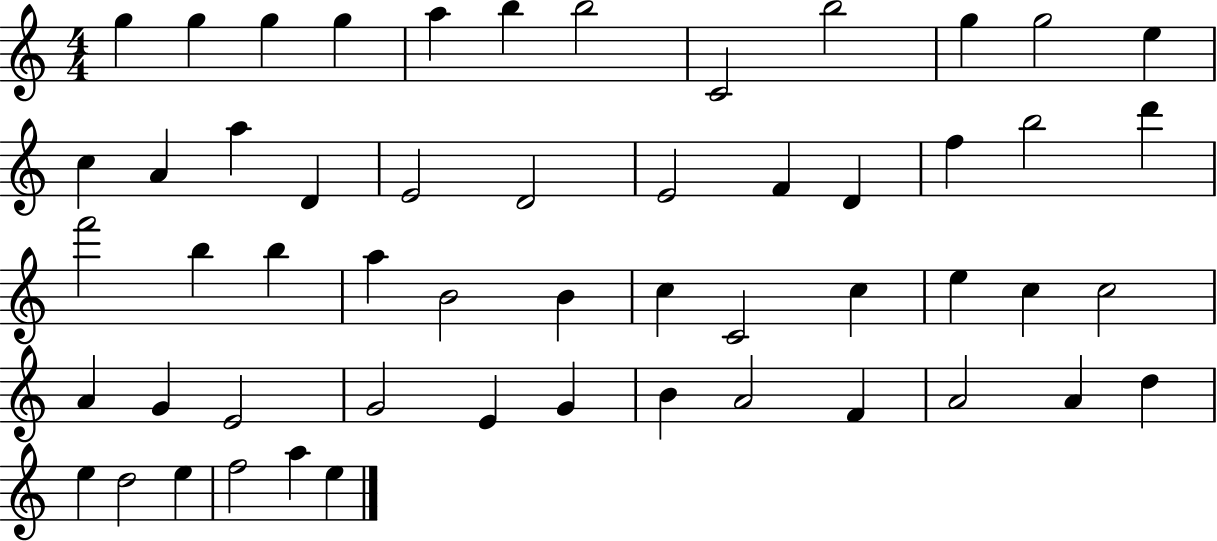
X:1
T:
M:4/4
L:1/8
K:C
g2 g2 g2 g2 | a2 b2 b4 | C4 b4 | g2 g4 e2 |
c2 A2 a2 D2 | E4 D4 | E4 F2 D2 | f2 b4 d'2 |
f'4 b2 b2 | a2 B4 B2 | c2 C4 c2 | e2 c2 c4 |
A2 G2 E4 | G4 E2 G2 | B2 A4 F2 | A4 A2 d2 |
e2 d4 e2 | f4 a2 e2 |]